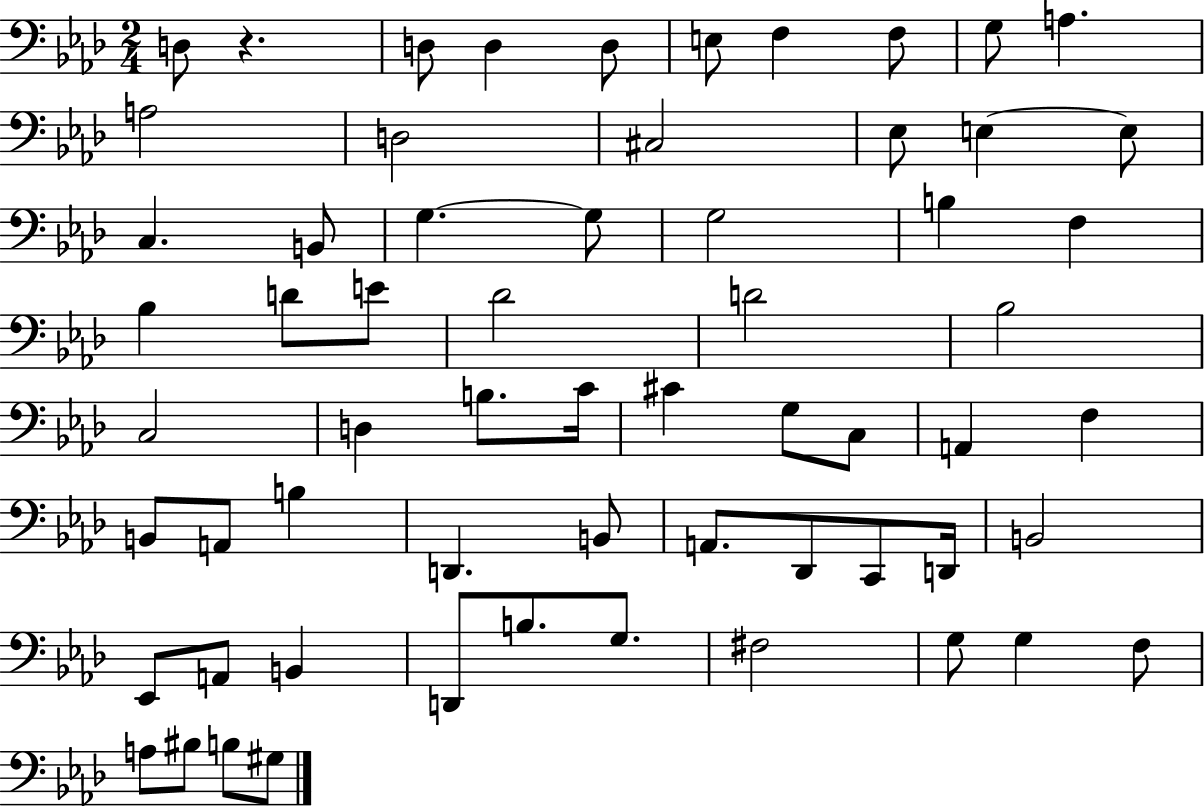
X:1
T:
M:2/4
L:1/8
K:Ab clef=bass
=D, z3 | =D, =D,2 =D, | =E, F,2 F, | G, =A,3 |
=A,4 | =D,4 | ^C,4 | E, =E,2- =E, |
C,3 =B,, | G,3- G, | G,4 | =B,2 F,2 |
B,2 =D =E | D4 | =D4 | B,4 |
C,4 | =D,2 =B,3/2 C/2 | ^C2 G, =C, | =A,,2 F,2 |
=B,, =A,, =B,2 | =D,,3 =B,, | =A,,3/2 D,, C,, =D,,/2 | =B,,4 |
E,, =A,, =B,,2 | =D,, =B,3/2 G,3/2 | ^F,4 | G, G,2 F, |
=A, ^B, =B, ^G, |]